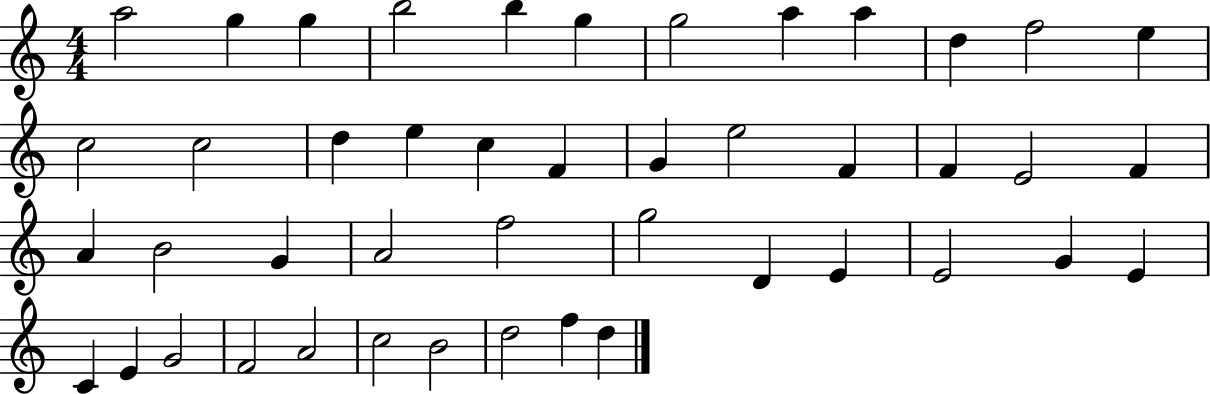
{
  \clef treble
  \numericTimeSignature
  \time 4/4
  \key c \major
  a''2 g''4 g''4 | b''2 b''4 g''4 | g''2 a''4 a''4 | d''4 f''2 e''4 | \break c''2 c''2 | d''4 e''4 c''4 f'4 | g'4 e''2 f'4 | f'4 e'2 f'4 | \break a'4 b'2 g'4 | a'2 f''2 | g''2 d'4 e'4 | e'2 g'4 e'4 | \break c'4 e'4 g'2 | f'2 a'2 | c''2 b'2 | d''2 f''4 d''4 | \break \bar "|."
}